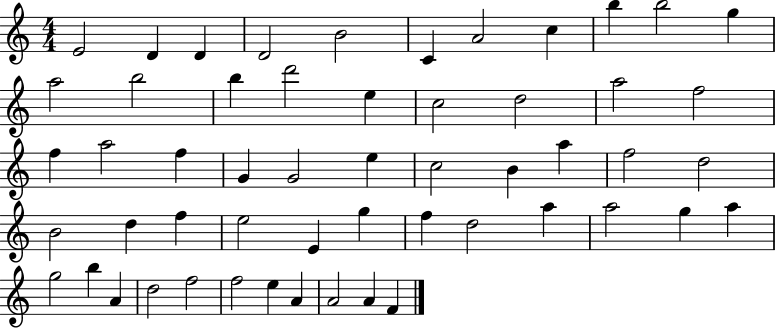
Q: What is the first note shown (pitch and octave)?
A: E4